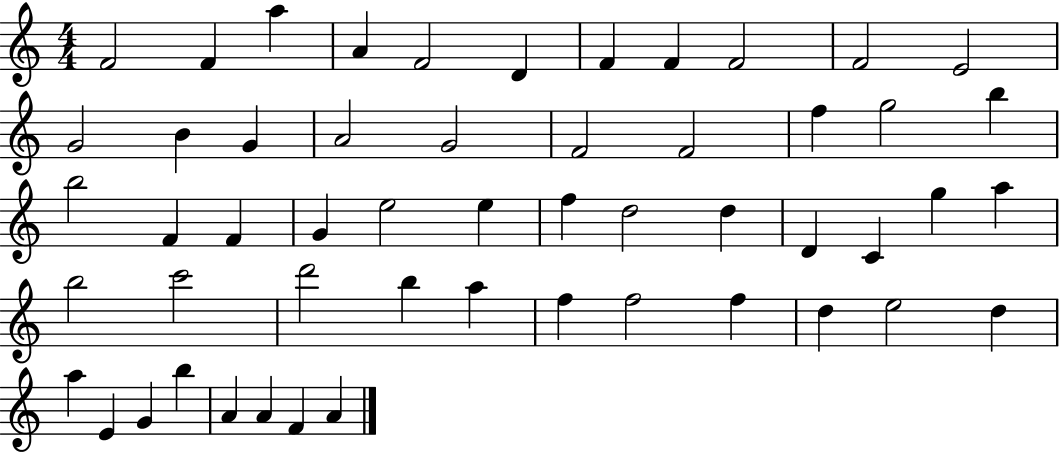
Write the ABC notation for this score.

X:1
T:
M:4/4
L:1/8
K:C
F4 F2 a2 | A2 F4 D2 | F2 F2 F4 | F4 E4 |
G4 B2 G2 | A4 G4 | F4 F4 | f2 g4 b2 |
b4 F2 F2 | G2 e4 e2 | f2 d4 d2 | D2 C2 g2 a2 |
b4 c'4 | d'4 b2 a2 | f2 f4 f2 | d2 e4 d2 |
a2 E2 G2 b2 | A2 A2 F2 A2 |]